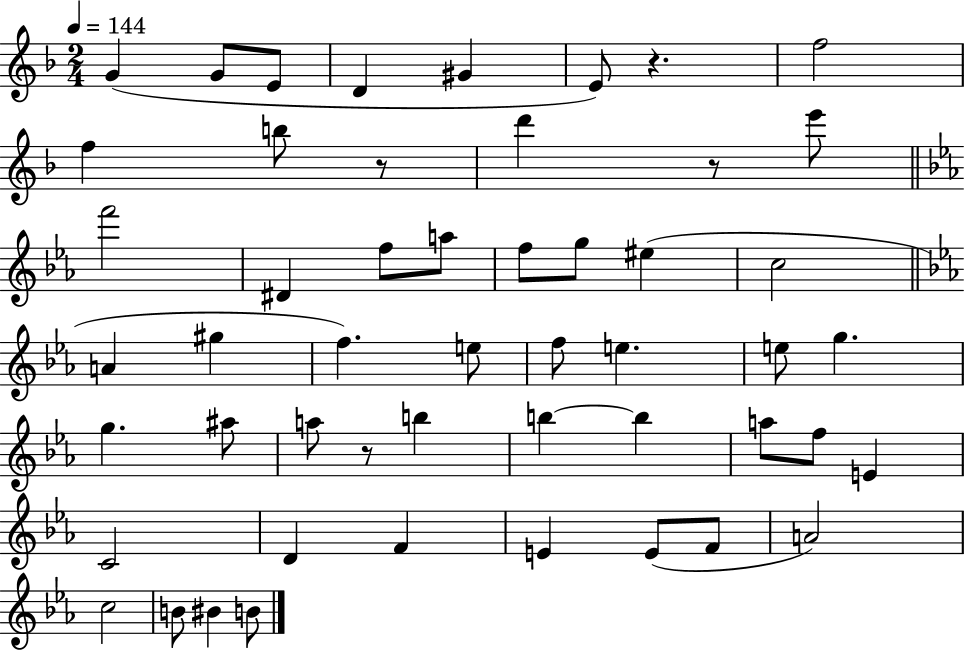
X:1
T:
M:2/4
L:1/8
Q:1/4=144
K:F
(G2 G E | D2 ^G2 | E) z3 | f4 |
f2 =b z | d'2 z e' ||
K:Cm
f'4 | ^D2 f =a | f g (^e2 | c4 ||
K:Cm
=A2 ^g2 | f3) =e | f =e3 | =e g3 |
g3 ^a | =a z =b2 | =b2- =b2 | =a f =E2 |
C4 | D2 F2 | =E2 (=E F | =A4) |
c4 | =B ^B2 =B |]